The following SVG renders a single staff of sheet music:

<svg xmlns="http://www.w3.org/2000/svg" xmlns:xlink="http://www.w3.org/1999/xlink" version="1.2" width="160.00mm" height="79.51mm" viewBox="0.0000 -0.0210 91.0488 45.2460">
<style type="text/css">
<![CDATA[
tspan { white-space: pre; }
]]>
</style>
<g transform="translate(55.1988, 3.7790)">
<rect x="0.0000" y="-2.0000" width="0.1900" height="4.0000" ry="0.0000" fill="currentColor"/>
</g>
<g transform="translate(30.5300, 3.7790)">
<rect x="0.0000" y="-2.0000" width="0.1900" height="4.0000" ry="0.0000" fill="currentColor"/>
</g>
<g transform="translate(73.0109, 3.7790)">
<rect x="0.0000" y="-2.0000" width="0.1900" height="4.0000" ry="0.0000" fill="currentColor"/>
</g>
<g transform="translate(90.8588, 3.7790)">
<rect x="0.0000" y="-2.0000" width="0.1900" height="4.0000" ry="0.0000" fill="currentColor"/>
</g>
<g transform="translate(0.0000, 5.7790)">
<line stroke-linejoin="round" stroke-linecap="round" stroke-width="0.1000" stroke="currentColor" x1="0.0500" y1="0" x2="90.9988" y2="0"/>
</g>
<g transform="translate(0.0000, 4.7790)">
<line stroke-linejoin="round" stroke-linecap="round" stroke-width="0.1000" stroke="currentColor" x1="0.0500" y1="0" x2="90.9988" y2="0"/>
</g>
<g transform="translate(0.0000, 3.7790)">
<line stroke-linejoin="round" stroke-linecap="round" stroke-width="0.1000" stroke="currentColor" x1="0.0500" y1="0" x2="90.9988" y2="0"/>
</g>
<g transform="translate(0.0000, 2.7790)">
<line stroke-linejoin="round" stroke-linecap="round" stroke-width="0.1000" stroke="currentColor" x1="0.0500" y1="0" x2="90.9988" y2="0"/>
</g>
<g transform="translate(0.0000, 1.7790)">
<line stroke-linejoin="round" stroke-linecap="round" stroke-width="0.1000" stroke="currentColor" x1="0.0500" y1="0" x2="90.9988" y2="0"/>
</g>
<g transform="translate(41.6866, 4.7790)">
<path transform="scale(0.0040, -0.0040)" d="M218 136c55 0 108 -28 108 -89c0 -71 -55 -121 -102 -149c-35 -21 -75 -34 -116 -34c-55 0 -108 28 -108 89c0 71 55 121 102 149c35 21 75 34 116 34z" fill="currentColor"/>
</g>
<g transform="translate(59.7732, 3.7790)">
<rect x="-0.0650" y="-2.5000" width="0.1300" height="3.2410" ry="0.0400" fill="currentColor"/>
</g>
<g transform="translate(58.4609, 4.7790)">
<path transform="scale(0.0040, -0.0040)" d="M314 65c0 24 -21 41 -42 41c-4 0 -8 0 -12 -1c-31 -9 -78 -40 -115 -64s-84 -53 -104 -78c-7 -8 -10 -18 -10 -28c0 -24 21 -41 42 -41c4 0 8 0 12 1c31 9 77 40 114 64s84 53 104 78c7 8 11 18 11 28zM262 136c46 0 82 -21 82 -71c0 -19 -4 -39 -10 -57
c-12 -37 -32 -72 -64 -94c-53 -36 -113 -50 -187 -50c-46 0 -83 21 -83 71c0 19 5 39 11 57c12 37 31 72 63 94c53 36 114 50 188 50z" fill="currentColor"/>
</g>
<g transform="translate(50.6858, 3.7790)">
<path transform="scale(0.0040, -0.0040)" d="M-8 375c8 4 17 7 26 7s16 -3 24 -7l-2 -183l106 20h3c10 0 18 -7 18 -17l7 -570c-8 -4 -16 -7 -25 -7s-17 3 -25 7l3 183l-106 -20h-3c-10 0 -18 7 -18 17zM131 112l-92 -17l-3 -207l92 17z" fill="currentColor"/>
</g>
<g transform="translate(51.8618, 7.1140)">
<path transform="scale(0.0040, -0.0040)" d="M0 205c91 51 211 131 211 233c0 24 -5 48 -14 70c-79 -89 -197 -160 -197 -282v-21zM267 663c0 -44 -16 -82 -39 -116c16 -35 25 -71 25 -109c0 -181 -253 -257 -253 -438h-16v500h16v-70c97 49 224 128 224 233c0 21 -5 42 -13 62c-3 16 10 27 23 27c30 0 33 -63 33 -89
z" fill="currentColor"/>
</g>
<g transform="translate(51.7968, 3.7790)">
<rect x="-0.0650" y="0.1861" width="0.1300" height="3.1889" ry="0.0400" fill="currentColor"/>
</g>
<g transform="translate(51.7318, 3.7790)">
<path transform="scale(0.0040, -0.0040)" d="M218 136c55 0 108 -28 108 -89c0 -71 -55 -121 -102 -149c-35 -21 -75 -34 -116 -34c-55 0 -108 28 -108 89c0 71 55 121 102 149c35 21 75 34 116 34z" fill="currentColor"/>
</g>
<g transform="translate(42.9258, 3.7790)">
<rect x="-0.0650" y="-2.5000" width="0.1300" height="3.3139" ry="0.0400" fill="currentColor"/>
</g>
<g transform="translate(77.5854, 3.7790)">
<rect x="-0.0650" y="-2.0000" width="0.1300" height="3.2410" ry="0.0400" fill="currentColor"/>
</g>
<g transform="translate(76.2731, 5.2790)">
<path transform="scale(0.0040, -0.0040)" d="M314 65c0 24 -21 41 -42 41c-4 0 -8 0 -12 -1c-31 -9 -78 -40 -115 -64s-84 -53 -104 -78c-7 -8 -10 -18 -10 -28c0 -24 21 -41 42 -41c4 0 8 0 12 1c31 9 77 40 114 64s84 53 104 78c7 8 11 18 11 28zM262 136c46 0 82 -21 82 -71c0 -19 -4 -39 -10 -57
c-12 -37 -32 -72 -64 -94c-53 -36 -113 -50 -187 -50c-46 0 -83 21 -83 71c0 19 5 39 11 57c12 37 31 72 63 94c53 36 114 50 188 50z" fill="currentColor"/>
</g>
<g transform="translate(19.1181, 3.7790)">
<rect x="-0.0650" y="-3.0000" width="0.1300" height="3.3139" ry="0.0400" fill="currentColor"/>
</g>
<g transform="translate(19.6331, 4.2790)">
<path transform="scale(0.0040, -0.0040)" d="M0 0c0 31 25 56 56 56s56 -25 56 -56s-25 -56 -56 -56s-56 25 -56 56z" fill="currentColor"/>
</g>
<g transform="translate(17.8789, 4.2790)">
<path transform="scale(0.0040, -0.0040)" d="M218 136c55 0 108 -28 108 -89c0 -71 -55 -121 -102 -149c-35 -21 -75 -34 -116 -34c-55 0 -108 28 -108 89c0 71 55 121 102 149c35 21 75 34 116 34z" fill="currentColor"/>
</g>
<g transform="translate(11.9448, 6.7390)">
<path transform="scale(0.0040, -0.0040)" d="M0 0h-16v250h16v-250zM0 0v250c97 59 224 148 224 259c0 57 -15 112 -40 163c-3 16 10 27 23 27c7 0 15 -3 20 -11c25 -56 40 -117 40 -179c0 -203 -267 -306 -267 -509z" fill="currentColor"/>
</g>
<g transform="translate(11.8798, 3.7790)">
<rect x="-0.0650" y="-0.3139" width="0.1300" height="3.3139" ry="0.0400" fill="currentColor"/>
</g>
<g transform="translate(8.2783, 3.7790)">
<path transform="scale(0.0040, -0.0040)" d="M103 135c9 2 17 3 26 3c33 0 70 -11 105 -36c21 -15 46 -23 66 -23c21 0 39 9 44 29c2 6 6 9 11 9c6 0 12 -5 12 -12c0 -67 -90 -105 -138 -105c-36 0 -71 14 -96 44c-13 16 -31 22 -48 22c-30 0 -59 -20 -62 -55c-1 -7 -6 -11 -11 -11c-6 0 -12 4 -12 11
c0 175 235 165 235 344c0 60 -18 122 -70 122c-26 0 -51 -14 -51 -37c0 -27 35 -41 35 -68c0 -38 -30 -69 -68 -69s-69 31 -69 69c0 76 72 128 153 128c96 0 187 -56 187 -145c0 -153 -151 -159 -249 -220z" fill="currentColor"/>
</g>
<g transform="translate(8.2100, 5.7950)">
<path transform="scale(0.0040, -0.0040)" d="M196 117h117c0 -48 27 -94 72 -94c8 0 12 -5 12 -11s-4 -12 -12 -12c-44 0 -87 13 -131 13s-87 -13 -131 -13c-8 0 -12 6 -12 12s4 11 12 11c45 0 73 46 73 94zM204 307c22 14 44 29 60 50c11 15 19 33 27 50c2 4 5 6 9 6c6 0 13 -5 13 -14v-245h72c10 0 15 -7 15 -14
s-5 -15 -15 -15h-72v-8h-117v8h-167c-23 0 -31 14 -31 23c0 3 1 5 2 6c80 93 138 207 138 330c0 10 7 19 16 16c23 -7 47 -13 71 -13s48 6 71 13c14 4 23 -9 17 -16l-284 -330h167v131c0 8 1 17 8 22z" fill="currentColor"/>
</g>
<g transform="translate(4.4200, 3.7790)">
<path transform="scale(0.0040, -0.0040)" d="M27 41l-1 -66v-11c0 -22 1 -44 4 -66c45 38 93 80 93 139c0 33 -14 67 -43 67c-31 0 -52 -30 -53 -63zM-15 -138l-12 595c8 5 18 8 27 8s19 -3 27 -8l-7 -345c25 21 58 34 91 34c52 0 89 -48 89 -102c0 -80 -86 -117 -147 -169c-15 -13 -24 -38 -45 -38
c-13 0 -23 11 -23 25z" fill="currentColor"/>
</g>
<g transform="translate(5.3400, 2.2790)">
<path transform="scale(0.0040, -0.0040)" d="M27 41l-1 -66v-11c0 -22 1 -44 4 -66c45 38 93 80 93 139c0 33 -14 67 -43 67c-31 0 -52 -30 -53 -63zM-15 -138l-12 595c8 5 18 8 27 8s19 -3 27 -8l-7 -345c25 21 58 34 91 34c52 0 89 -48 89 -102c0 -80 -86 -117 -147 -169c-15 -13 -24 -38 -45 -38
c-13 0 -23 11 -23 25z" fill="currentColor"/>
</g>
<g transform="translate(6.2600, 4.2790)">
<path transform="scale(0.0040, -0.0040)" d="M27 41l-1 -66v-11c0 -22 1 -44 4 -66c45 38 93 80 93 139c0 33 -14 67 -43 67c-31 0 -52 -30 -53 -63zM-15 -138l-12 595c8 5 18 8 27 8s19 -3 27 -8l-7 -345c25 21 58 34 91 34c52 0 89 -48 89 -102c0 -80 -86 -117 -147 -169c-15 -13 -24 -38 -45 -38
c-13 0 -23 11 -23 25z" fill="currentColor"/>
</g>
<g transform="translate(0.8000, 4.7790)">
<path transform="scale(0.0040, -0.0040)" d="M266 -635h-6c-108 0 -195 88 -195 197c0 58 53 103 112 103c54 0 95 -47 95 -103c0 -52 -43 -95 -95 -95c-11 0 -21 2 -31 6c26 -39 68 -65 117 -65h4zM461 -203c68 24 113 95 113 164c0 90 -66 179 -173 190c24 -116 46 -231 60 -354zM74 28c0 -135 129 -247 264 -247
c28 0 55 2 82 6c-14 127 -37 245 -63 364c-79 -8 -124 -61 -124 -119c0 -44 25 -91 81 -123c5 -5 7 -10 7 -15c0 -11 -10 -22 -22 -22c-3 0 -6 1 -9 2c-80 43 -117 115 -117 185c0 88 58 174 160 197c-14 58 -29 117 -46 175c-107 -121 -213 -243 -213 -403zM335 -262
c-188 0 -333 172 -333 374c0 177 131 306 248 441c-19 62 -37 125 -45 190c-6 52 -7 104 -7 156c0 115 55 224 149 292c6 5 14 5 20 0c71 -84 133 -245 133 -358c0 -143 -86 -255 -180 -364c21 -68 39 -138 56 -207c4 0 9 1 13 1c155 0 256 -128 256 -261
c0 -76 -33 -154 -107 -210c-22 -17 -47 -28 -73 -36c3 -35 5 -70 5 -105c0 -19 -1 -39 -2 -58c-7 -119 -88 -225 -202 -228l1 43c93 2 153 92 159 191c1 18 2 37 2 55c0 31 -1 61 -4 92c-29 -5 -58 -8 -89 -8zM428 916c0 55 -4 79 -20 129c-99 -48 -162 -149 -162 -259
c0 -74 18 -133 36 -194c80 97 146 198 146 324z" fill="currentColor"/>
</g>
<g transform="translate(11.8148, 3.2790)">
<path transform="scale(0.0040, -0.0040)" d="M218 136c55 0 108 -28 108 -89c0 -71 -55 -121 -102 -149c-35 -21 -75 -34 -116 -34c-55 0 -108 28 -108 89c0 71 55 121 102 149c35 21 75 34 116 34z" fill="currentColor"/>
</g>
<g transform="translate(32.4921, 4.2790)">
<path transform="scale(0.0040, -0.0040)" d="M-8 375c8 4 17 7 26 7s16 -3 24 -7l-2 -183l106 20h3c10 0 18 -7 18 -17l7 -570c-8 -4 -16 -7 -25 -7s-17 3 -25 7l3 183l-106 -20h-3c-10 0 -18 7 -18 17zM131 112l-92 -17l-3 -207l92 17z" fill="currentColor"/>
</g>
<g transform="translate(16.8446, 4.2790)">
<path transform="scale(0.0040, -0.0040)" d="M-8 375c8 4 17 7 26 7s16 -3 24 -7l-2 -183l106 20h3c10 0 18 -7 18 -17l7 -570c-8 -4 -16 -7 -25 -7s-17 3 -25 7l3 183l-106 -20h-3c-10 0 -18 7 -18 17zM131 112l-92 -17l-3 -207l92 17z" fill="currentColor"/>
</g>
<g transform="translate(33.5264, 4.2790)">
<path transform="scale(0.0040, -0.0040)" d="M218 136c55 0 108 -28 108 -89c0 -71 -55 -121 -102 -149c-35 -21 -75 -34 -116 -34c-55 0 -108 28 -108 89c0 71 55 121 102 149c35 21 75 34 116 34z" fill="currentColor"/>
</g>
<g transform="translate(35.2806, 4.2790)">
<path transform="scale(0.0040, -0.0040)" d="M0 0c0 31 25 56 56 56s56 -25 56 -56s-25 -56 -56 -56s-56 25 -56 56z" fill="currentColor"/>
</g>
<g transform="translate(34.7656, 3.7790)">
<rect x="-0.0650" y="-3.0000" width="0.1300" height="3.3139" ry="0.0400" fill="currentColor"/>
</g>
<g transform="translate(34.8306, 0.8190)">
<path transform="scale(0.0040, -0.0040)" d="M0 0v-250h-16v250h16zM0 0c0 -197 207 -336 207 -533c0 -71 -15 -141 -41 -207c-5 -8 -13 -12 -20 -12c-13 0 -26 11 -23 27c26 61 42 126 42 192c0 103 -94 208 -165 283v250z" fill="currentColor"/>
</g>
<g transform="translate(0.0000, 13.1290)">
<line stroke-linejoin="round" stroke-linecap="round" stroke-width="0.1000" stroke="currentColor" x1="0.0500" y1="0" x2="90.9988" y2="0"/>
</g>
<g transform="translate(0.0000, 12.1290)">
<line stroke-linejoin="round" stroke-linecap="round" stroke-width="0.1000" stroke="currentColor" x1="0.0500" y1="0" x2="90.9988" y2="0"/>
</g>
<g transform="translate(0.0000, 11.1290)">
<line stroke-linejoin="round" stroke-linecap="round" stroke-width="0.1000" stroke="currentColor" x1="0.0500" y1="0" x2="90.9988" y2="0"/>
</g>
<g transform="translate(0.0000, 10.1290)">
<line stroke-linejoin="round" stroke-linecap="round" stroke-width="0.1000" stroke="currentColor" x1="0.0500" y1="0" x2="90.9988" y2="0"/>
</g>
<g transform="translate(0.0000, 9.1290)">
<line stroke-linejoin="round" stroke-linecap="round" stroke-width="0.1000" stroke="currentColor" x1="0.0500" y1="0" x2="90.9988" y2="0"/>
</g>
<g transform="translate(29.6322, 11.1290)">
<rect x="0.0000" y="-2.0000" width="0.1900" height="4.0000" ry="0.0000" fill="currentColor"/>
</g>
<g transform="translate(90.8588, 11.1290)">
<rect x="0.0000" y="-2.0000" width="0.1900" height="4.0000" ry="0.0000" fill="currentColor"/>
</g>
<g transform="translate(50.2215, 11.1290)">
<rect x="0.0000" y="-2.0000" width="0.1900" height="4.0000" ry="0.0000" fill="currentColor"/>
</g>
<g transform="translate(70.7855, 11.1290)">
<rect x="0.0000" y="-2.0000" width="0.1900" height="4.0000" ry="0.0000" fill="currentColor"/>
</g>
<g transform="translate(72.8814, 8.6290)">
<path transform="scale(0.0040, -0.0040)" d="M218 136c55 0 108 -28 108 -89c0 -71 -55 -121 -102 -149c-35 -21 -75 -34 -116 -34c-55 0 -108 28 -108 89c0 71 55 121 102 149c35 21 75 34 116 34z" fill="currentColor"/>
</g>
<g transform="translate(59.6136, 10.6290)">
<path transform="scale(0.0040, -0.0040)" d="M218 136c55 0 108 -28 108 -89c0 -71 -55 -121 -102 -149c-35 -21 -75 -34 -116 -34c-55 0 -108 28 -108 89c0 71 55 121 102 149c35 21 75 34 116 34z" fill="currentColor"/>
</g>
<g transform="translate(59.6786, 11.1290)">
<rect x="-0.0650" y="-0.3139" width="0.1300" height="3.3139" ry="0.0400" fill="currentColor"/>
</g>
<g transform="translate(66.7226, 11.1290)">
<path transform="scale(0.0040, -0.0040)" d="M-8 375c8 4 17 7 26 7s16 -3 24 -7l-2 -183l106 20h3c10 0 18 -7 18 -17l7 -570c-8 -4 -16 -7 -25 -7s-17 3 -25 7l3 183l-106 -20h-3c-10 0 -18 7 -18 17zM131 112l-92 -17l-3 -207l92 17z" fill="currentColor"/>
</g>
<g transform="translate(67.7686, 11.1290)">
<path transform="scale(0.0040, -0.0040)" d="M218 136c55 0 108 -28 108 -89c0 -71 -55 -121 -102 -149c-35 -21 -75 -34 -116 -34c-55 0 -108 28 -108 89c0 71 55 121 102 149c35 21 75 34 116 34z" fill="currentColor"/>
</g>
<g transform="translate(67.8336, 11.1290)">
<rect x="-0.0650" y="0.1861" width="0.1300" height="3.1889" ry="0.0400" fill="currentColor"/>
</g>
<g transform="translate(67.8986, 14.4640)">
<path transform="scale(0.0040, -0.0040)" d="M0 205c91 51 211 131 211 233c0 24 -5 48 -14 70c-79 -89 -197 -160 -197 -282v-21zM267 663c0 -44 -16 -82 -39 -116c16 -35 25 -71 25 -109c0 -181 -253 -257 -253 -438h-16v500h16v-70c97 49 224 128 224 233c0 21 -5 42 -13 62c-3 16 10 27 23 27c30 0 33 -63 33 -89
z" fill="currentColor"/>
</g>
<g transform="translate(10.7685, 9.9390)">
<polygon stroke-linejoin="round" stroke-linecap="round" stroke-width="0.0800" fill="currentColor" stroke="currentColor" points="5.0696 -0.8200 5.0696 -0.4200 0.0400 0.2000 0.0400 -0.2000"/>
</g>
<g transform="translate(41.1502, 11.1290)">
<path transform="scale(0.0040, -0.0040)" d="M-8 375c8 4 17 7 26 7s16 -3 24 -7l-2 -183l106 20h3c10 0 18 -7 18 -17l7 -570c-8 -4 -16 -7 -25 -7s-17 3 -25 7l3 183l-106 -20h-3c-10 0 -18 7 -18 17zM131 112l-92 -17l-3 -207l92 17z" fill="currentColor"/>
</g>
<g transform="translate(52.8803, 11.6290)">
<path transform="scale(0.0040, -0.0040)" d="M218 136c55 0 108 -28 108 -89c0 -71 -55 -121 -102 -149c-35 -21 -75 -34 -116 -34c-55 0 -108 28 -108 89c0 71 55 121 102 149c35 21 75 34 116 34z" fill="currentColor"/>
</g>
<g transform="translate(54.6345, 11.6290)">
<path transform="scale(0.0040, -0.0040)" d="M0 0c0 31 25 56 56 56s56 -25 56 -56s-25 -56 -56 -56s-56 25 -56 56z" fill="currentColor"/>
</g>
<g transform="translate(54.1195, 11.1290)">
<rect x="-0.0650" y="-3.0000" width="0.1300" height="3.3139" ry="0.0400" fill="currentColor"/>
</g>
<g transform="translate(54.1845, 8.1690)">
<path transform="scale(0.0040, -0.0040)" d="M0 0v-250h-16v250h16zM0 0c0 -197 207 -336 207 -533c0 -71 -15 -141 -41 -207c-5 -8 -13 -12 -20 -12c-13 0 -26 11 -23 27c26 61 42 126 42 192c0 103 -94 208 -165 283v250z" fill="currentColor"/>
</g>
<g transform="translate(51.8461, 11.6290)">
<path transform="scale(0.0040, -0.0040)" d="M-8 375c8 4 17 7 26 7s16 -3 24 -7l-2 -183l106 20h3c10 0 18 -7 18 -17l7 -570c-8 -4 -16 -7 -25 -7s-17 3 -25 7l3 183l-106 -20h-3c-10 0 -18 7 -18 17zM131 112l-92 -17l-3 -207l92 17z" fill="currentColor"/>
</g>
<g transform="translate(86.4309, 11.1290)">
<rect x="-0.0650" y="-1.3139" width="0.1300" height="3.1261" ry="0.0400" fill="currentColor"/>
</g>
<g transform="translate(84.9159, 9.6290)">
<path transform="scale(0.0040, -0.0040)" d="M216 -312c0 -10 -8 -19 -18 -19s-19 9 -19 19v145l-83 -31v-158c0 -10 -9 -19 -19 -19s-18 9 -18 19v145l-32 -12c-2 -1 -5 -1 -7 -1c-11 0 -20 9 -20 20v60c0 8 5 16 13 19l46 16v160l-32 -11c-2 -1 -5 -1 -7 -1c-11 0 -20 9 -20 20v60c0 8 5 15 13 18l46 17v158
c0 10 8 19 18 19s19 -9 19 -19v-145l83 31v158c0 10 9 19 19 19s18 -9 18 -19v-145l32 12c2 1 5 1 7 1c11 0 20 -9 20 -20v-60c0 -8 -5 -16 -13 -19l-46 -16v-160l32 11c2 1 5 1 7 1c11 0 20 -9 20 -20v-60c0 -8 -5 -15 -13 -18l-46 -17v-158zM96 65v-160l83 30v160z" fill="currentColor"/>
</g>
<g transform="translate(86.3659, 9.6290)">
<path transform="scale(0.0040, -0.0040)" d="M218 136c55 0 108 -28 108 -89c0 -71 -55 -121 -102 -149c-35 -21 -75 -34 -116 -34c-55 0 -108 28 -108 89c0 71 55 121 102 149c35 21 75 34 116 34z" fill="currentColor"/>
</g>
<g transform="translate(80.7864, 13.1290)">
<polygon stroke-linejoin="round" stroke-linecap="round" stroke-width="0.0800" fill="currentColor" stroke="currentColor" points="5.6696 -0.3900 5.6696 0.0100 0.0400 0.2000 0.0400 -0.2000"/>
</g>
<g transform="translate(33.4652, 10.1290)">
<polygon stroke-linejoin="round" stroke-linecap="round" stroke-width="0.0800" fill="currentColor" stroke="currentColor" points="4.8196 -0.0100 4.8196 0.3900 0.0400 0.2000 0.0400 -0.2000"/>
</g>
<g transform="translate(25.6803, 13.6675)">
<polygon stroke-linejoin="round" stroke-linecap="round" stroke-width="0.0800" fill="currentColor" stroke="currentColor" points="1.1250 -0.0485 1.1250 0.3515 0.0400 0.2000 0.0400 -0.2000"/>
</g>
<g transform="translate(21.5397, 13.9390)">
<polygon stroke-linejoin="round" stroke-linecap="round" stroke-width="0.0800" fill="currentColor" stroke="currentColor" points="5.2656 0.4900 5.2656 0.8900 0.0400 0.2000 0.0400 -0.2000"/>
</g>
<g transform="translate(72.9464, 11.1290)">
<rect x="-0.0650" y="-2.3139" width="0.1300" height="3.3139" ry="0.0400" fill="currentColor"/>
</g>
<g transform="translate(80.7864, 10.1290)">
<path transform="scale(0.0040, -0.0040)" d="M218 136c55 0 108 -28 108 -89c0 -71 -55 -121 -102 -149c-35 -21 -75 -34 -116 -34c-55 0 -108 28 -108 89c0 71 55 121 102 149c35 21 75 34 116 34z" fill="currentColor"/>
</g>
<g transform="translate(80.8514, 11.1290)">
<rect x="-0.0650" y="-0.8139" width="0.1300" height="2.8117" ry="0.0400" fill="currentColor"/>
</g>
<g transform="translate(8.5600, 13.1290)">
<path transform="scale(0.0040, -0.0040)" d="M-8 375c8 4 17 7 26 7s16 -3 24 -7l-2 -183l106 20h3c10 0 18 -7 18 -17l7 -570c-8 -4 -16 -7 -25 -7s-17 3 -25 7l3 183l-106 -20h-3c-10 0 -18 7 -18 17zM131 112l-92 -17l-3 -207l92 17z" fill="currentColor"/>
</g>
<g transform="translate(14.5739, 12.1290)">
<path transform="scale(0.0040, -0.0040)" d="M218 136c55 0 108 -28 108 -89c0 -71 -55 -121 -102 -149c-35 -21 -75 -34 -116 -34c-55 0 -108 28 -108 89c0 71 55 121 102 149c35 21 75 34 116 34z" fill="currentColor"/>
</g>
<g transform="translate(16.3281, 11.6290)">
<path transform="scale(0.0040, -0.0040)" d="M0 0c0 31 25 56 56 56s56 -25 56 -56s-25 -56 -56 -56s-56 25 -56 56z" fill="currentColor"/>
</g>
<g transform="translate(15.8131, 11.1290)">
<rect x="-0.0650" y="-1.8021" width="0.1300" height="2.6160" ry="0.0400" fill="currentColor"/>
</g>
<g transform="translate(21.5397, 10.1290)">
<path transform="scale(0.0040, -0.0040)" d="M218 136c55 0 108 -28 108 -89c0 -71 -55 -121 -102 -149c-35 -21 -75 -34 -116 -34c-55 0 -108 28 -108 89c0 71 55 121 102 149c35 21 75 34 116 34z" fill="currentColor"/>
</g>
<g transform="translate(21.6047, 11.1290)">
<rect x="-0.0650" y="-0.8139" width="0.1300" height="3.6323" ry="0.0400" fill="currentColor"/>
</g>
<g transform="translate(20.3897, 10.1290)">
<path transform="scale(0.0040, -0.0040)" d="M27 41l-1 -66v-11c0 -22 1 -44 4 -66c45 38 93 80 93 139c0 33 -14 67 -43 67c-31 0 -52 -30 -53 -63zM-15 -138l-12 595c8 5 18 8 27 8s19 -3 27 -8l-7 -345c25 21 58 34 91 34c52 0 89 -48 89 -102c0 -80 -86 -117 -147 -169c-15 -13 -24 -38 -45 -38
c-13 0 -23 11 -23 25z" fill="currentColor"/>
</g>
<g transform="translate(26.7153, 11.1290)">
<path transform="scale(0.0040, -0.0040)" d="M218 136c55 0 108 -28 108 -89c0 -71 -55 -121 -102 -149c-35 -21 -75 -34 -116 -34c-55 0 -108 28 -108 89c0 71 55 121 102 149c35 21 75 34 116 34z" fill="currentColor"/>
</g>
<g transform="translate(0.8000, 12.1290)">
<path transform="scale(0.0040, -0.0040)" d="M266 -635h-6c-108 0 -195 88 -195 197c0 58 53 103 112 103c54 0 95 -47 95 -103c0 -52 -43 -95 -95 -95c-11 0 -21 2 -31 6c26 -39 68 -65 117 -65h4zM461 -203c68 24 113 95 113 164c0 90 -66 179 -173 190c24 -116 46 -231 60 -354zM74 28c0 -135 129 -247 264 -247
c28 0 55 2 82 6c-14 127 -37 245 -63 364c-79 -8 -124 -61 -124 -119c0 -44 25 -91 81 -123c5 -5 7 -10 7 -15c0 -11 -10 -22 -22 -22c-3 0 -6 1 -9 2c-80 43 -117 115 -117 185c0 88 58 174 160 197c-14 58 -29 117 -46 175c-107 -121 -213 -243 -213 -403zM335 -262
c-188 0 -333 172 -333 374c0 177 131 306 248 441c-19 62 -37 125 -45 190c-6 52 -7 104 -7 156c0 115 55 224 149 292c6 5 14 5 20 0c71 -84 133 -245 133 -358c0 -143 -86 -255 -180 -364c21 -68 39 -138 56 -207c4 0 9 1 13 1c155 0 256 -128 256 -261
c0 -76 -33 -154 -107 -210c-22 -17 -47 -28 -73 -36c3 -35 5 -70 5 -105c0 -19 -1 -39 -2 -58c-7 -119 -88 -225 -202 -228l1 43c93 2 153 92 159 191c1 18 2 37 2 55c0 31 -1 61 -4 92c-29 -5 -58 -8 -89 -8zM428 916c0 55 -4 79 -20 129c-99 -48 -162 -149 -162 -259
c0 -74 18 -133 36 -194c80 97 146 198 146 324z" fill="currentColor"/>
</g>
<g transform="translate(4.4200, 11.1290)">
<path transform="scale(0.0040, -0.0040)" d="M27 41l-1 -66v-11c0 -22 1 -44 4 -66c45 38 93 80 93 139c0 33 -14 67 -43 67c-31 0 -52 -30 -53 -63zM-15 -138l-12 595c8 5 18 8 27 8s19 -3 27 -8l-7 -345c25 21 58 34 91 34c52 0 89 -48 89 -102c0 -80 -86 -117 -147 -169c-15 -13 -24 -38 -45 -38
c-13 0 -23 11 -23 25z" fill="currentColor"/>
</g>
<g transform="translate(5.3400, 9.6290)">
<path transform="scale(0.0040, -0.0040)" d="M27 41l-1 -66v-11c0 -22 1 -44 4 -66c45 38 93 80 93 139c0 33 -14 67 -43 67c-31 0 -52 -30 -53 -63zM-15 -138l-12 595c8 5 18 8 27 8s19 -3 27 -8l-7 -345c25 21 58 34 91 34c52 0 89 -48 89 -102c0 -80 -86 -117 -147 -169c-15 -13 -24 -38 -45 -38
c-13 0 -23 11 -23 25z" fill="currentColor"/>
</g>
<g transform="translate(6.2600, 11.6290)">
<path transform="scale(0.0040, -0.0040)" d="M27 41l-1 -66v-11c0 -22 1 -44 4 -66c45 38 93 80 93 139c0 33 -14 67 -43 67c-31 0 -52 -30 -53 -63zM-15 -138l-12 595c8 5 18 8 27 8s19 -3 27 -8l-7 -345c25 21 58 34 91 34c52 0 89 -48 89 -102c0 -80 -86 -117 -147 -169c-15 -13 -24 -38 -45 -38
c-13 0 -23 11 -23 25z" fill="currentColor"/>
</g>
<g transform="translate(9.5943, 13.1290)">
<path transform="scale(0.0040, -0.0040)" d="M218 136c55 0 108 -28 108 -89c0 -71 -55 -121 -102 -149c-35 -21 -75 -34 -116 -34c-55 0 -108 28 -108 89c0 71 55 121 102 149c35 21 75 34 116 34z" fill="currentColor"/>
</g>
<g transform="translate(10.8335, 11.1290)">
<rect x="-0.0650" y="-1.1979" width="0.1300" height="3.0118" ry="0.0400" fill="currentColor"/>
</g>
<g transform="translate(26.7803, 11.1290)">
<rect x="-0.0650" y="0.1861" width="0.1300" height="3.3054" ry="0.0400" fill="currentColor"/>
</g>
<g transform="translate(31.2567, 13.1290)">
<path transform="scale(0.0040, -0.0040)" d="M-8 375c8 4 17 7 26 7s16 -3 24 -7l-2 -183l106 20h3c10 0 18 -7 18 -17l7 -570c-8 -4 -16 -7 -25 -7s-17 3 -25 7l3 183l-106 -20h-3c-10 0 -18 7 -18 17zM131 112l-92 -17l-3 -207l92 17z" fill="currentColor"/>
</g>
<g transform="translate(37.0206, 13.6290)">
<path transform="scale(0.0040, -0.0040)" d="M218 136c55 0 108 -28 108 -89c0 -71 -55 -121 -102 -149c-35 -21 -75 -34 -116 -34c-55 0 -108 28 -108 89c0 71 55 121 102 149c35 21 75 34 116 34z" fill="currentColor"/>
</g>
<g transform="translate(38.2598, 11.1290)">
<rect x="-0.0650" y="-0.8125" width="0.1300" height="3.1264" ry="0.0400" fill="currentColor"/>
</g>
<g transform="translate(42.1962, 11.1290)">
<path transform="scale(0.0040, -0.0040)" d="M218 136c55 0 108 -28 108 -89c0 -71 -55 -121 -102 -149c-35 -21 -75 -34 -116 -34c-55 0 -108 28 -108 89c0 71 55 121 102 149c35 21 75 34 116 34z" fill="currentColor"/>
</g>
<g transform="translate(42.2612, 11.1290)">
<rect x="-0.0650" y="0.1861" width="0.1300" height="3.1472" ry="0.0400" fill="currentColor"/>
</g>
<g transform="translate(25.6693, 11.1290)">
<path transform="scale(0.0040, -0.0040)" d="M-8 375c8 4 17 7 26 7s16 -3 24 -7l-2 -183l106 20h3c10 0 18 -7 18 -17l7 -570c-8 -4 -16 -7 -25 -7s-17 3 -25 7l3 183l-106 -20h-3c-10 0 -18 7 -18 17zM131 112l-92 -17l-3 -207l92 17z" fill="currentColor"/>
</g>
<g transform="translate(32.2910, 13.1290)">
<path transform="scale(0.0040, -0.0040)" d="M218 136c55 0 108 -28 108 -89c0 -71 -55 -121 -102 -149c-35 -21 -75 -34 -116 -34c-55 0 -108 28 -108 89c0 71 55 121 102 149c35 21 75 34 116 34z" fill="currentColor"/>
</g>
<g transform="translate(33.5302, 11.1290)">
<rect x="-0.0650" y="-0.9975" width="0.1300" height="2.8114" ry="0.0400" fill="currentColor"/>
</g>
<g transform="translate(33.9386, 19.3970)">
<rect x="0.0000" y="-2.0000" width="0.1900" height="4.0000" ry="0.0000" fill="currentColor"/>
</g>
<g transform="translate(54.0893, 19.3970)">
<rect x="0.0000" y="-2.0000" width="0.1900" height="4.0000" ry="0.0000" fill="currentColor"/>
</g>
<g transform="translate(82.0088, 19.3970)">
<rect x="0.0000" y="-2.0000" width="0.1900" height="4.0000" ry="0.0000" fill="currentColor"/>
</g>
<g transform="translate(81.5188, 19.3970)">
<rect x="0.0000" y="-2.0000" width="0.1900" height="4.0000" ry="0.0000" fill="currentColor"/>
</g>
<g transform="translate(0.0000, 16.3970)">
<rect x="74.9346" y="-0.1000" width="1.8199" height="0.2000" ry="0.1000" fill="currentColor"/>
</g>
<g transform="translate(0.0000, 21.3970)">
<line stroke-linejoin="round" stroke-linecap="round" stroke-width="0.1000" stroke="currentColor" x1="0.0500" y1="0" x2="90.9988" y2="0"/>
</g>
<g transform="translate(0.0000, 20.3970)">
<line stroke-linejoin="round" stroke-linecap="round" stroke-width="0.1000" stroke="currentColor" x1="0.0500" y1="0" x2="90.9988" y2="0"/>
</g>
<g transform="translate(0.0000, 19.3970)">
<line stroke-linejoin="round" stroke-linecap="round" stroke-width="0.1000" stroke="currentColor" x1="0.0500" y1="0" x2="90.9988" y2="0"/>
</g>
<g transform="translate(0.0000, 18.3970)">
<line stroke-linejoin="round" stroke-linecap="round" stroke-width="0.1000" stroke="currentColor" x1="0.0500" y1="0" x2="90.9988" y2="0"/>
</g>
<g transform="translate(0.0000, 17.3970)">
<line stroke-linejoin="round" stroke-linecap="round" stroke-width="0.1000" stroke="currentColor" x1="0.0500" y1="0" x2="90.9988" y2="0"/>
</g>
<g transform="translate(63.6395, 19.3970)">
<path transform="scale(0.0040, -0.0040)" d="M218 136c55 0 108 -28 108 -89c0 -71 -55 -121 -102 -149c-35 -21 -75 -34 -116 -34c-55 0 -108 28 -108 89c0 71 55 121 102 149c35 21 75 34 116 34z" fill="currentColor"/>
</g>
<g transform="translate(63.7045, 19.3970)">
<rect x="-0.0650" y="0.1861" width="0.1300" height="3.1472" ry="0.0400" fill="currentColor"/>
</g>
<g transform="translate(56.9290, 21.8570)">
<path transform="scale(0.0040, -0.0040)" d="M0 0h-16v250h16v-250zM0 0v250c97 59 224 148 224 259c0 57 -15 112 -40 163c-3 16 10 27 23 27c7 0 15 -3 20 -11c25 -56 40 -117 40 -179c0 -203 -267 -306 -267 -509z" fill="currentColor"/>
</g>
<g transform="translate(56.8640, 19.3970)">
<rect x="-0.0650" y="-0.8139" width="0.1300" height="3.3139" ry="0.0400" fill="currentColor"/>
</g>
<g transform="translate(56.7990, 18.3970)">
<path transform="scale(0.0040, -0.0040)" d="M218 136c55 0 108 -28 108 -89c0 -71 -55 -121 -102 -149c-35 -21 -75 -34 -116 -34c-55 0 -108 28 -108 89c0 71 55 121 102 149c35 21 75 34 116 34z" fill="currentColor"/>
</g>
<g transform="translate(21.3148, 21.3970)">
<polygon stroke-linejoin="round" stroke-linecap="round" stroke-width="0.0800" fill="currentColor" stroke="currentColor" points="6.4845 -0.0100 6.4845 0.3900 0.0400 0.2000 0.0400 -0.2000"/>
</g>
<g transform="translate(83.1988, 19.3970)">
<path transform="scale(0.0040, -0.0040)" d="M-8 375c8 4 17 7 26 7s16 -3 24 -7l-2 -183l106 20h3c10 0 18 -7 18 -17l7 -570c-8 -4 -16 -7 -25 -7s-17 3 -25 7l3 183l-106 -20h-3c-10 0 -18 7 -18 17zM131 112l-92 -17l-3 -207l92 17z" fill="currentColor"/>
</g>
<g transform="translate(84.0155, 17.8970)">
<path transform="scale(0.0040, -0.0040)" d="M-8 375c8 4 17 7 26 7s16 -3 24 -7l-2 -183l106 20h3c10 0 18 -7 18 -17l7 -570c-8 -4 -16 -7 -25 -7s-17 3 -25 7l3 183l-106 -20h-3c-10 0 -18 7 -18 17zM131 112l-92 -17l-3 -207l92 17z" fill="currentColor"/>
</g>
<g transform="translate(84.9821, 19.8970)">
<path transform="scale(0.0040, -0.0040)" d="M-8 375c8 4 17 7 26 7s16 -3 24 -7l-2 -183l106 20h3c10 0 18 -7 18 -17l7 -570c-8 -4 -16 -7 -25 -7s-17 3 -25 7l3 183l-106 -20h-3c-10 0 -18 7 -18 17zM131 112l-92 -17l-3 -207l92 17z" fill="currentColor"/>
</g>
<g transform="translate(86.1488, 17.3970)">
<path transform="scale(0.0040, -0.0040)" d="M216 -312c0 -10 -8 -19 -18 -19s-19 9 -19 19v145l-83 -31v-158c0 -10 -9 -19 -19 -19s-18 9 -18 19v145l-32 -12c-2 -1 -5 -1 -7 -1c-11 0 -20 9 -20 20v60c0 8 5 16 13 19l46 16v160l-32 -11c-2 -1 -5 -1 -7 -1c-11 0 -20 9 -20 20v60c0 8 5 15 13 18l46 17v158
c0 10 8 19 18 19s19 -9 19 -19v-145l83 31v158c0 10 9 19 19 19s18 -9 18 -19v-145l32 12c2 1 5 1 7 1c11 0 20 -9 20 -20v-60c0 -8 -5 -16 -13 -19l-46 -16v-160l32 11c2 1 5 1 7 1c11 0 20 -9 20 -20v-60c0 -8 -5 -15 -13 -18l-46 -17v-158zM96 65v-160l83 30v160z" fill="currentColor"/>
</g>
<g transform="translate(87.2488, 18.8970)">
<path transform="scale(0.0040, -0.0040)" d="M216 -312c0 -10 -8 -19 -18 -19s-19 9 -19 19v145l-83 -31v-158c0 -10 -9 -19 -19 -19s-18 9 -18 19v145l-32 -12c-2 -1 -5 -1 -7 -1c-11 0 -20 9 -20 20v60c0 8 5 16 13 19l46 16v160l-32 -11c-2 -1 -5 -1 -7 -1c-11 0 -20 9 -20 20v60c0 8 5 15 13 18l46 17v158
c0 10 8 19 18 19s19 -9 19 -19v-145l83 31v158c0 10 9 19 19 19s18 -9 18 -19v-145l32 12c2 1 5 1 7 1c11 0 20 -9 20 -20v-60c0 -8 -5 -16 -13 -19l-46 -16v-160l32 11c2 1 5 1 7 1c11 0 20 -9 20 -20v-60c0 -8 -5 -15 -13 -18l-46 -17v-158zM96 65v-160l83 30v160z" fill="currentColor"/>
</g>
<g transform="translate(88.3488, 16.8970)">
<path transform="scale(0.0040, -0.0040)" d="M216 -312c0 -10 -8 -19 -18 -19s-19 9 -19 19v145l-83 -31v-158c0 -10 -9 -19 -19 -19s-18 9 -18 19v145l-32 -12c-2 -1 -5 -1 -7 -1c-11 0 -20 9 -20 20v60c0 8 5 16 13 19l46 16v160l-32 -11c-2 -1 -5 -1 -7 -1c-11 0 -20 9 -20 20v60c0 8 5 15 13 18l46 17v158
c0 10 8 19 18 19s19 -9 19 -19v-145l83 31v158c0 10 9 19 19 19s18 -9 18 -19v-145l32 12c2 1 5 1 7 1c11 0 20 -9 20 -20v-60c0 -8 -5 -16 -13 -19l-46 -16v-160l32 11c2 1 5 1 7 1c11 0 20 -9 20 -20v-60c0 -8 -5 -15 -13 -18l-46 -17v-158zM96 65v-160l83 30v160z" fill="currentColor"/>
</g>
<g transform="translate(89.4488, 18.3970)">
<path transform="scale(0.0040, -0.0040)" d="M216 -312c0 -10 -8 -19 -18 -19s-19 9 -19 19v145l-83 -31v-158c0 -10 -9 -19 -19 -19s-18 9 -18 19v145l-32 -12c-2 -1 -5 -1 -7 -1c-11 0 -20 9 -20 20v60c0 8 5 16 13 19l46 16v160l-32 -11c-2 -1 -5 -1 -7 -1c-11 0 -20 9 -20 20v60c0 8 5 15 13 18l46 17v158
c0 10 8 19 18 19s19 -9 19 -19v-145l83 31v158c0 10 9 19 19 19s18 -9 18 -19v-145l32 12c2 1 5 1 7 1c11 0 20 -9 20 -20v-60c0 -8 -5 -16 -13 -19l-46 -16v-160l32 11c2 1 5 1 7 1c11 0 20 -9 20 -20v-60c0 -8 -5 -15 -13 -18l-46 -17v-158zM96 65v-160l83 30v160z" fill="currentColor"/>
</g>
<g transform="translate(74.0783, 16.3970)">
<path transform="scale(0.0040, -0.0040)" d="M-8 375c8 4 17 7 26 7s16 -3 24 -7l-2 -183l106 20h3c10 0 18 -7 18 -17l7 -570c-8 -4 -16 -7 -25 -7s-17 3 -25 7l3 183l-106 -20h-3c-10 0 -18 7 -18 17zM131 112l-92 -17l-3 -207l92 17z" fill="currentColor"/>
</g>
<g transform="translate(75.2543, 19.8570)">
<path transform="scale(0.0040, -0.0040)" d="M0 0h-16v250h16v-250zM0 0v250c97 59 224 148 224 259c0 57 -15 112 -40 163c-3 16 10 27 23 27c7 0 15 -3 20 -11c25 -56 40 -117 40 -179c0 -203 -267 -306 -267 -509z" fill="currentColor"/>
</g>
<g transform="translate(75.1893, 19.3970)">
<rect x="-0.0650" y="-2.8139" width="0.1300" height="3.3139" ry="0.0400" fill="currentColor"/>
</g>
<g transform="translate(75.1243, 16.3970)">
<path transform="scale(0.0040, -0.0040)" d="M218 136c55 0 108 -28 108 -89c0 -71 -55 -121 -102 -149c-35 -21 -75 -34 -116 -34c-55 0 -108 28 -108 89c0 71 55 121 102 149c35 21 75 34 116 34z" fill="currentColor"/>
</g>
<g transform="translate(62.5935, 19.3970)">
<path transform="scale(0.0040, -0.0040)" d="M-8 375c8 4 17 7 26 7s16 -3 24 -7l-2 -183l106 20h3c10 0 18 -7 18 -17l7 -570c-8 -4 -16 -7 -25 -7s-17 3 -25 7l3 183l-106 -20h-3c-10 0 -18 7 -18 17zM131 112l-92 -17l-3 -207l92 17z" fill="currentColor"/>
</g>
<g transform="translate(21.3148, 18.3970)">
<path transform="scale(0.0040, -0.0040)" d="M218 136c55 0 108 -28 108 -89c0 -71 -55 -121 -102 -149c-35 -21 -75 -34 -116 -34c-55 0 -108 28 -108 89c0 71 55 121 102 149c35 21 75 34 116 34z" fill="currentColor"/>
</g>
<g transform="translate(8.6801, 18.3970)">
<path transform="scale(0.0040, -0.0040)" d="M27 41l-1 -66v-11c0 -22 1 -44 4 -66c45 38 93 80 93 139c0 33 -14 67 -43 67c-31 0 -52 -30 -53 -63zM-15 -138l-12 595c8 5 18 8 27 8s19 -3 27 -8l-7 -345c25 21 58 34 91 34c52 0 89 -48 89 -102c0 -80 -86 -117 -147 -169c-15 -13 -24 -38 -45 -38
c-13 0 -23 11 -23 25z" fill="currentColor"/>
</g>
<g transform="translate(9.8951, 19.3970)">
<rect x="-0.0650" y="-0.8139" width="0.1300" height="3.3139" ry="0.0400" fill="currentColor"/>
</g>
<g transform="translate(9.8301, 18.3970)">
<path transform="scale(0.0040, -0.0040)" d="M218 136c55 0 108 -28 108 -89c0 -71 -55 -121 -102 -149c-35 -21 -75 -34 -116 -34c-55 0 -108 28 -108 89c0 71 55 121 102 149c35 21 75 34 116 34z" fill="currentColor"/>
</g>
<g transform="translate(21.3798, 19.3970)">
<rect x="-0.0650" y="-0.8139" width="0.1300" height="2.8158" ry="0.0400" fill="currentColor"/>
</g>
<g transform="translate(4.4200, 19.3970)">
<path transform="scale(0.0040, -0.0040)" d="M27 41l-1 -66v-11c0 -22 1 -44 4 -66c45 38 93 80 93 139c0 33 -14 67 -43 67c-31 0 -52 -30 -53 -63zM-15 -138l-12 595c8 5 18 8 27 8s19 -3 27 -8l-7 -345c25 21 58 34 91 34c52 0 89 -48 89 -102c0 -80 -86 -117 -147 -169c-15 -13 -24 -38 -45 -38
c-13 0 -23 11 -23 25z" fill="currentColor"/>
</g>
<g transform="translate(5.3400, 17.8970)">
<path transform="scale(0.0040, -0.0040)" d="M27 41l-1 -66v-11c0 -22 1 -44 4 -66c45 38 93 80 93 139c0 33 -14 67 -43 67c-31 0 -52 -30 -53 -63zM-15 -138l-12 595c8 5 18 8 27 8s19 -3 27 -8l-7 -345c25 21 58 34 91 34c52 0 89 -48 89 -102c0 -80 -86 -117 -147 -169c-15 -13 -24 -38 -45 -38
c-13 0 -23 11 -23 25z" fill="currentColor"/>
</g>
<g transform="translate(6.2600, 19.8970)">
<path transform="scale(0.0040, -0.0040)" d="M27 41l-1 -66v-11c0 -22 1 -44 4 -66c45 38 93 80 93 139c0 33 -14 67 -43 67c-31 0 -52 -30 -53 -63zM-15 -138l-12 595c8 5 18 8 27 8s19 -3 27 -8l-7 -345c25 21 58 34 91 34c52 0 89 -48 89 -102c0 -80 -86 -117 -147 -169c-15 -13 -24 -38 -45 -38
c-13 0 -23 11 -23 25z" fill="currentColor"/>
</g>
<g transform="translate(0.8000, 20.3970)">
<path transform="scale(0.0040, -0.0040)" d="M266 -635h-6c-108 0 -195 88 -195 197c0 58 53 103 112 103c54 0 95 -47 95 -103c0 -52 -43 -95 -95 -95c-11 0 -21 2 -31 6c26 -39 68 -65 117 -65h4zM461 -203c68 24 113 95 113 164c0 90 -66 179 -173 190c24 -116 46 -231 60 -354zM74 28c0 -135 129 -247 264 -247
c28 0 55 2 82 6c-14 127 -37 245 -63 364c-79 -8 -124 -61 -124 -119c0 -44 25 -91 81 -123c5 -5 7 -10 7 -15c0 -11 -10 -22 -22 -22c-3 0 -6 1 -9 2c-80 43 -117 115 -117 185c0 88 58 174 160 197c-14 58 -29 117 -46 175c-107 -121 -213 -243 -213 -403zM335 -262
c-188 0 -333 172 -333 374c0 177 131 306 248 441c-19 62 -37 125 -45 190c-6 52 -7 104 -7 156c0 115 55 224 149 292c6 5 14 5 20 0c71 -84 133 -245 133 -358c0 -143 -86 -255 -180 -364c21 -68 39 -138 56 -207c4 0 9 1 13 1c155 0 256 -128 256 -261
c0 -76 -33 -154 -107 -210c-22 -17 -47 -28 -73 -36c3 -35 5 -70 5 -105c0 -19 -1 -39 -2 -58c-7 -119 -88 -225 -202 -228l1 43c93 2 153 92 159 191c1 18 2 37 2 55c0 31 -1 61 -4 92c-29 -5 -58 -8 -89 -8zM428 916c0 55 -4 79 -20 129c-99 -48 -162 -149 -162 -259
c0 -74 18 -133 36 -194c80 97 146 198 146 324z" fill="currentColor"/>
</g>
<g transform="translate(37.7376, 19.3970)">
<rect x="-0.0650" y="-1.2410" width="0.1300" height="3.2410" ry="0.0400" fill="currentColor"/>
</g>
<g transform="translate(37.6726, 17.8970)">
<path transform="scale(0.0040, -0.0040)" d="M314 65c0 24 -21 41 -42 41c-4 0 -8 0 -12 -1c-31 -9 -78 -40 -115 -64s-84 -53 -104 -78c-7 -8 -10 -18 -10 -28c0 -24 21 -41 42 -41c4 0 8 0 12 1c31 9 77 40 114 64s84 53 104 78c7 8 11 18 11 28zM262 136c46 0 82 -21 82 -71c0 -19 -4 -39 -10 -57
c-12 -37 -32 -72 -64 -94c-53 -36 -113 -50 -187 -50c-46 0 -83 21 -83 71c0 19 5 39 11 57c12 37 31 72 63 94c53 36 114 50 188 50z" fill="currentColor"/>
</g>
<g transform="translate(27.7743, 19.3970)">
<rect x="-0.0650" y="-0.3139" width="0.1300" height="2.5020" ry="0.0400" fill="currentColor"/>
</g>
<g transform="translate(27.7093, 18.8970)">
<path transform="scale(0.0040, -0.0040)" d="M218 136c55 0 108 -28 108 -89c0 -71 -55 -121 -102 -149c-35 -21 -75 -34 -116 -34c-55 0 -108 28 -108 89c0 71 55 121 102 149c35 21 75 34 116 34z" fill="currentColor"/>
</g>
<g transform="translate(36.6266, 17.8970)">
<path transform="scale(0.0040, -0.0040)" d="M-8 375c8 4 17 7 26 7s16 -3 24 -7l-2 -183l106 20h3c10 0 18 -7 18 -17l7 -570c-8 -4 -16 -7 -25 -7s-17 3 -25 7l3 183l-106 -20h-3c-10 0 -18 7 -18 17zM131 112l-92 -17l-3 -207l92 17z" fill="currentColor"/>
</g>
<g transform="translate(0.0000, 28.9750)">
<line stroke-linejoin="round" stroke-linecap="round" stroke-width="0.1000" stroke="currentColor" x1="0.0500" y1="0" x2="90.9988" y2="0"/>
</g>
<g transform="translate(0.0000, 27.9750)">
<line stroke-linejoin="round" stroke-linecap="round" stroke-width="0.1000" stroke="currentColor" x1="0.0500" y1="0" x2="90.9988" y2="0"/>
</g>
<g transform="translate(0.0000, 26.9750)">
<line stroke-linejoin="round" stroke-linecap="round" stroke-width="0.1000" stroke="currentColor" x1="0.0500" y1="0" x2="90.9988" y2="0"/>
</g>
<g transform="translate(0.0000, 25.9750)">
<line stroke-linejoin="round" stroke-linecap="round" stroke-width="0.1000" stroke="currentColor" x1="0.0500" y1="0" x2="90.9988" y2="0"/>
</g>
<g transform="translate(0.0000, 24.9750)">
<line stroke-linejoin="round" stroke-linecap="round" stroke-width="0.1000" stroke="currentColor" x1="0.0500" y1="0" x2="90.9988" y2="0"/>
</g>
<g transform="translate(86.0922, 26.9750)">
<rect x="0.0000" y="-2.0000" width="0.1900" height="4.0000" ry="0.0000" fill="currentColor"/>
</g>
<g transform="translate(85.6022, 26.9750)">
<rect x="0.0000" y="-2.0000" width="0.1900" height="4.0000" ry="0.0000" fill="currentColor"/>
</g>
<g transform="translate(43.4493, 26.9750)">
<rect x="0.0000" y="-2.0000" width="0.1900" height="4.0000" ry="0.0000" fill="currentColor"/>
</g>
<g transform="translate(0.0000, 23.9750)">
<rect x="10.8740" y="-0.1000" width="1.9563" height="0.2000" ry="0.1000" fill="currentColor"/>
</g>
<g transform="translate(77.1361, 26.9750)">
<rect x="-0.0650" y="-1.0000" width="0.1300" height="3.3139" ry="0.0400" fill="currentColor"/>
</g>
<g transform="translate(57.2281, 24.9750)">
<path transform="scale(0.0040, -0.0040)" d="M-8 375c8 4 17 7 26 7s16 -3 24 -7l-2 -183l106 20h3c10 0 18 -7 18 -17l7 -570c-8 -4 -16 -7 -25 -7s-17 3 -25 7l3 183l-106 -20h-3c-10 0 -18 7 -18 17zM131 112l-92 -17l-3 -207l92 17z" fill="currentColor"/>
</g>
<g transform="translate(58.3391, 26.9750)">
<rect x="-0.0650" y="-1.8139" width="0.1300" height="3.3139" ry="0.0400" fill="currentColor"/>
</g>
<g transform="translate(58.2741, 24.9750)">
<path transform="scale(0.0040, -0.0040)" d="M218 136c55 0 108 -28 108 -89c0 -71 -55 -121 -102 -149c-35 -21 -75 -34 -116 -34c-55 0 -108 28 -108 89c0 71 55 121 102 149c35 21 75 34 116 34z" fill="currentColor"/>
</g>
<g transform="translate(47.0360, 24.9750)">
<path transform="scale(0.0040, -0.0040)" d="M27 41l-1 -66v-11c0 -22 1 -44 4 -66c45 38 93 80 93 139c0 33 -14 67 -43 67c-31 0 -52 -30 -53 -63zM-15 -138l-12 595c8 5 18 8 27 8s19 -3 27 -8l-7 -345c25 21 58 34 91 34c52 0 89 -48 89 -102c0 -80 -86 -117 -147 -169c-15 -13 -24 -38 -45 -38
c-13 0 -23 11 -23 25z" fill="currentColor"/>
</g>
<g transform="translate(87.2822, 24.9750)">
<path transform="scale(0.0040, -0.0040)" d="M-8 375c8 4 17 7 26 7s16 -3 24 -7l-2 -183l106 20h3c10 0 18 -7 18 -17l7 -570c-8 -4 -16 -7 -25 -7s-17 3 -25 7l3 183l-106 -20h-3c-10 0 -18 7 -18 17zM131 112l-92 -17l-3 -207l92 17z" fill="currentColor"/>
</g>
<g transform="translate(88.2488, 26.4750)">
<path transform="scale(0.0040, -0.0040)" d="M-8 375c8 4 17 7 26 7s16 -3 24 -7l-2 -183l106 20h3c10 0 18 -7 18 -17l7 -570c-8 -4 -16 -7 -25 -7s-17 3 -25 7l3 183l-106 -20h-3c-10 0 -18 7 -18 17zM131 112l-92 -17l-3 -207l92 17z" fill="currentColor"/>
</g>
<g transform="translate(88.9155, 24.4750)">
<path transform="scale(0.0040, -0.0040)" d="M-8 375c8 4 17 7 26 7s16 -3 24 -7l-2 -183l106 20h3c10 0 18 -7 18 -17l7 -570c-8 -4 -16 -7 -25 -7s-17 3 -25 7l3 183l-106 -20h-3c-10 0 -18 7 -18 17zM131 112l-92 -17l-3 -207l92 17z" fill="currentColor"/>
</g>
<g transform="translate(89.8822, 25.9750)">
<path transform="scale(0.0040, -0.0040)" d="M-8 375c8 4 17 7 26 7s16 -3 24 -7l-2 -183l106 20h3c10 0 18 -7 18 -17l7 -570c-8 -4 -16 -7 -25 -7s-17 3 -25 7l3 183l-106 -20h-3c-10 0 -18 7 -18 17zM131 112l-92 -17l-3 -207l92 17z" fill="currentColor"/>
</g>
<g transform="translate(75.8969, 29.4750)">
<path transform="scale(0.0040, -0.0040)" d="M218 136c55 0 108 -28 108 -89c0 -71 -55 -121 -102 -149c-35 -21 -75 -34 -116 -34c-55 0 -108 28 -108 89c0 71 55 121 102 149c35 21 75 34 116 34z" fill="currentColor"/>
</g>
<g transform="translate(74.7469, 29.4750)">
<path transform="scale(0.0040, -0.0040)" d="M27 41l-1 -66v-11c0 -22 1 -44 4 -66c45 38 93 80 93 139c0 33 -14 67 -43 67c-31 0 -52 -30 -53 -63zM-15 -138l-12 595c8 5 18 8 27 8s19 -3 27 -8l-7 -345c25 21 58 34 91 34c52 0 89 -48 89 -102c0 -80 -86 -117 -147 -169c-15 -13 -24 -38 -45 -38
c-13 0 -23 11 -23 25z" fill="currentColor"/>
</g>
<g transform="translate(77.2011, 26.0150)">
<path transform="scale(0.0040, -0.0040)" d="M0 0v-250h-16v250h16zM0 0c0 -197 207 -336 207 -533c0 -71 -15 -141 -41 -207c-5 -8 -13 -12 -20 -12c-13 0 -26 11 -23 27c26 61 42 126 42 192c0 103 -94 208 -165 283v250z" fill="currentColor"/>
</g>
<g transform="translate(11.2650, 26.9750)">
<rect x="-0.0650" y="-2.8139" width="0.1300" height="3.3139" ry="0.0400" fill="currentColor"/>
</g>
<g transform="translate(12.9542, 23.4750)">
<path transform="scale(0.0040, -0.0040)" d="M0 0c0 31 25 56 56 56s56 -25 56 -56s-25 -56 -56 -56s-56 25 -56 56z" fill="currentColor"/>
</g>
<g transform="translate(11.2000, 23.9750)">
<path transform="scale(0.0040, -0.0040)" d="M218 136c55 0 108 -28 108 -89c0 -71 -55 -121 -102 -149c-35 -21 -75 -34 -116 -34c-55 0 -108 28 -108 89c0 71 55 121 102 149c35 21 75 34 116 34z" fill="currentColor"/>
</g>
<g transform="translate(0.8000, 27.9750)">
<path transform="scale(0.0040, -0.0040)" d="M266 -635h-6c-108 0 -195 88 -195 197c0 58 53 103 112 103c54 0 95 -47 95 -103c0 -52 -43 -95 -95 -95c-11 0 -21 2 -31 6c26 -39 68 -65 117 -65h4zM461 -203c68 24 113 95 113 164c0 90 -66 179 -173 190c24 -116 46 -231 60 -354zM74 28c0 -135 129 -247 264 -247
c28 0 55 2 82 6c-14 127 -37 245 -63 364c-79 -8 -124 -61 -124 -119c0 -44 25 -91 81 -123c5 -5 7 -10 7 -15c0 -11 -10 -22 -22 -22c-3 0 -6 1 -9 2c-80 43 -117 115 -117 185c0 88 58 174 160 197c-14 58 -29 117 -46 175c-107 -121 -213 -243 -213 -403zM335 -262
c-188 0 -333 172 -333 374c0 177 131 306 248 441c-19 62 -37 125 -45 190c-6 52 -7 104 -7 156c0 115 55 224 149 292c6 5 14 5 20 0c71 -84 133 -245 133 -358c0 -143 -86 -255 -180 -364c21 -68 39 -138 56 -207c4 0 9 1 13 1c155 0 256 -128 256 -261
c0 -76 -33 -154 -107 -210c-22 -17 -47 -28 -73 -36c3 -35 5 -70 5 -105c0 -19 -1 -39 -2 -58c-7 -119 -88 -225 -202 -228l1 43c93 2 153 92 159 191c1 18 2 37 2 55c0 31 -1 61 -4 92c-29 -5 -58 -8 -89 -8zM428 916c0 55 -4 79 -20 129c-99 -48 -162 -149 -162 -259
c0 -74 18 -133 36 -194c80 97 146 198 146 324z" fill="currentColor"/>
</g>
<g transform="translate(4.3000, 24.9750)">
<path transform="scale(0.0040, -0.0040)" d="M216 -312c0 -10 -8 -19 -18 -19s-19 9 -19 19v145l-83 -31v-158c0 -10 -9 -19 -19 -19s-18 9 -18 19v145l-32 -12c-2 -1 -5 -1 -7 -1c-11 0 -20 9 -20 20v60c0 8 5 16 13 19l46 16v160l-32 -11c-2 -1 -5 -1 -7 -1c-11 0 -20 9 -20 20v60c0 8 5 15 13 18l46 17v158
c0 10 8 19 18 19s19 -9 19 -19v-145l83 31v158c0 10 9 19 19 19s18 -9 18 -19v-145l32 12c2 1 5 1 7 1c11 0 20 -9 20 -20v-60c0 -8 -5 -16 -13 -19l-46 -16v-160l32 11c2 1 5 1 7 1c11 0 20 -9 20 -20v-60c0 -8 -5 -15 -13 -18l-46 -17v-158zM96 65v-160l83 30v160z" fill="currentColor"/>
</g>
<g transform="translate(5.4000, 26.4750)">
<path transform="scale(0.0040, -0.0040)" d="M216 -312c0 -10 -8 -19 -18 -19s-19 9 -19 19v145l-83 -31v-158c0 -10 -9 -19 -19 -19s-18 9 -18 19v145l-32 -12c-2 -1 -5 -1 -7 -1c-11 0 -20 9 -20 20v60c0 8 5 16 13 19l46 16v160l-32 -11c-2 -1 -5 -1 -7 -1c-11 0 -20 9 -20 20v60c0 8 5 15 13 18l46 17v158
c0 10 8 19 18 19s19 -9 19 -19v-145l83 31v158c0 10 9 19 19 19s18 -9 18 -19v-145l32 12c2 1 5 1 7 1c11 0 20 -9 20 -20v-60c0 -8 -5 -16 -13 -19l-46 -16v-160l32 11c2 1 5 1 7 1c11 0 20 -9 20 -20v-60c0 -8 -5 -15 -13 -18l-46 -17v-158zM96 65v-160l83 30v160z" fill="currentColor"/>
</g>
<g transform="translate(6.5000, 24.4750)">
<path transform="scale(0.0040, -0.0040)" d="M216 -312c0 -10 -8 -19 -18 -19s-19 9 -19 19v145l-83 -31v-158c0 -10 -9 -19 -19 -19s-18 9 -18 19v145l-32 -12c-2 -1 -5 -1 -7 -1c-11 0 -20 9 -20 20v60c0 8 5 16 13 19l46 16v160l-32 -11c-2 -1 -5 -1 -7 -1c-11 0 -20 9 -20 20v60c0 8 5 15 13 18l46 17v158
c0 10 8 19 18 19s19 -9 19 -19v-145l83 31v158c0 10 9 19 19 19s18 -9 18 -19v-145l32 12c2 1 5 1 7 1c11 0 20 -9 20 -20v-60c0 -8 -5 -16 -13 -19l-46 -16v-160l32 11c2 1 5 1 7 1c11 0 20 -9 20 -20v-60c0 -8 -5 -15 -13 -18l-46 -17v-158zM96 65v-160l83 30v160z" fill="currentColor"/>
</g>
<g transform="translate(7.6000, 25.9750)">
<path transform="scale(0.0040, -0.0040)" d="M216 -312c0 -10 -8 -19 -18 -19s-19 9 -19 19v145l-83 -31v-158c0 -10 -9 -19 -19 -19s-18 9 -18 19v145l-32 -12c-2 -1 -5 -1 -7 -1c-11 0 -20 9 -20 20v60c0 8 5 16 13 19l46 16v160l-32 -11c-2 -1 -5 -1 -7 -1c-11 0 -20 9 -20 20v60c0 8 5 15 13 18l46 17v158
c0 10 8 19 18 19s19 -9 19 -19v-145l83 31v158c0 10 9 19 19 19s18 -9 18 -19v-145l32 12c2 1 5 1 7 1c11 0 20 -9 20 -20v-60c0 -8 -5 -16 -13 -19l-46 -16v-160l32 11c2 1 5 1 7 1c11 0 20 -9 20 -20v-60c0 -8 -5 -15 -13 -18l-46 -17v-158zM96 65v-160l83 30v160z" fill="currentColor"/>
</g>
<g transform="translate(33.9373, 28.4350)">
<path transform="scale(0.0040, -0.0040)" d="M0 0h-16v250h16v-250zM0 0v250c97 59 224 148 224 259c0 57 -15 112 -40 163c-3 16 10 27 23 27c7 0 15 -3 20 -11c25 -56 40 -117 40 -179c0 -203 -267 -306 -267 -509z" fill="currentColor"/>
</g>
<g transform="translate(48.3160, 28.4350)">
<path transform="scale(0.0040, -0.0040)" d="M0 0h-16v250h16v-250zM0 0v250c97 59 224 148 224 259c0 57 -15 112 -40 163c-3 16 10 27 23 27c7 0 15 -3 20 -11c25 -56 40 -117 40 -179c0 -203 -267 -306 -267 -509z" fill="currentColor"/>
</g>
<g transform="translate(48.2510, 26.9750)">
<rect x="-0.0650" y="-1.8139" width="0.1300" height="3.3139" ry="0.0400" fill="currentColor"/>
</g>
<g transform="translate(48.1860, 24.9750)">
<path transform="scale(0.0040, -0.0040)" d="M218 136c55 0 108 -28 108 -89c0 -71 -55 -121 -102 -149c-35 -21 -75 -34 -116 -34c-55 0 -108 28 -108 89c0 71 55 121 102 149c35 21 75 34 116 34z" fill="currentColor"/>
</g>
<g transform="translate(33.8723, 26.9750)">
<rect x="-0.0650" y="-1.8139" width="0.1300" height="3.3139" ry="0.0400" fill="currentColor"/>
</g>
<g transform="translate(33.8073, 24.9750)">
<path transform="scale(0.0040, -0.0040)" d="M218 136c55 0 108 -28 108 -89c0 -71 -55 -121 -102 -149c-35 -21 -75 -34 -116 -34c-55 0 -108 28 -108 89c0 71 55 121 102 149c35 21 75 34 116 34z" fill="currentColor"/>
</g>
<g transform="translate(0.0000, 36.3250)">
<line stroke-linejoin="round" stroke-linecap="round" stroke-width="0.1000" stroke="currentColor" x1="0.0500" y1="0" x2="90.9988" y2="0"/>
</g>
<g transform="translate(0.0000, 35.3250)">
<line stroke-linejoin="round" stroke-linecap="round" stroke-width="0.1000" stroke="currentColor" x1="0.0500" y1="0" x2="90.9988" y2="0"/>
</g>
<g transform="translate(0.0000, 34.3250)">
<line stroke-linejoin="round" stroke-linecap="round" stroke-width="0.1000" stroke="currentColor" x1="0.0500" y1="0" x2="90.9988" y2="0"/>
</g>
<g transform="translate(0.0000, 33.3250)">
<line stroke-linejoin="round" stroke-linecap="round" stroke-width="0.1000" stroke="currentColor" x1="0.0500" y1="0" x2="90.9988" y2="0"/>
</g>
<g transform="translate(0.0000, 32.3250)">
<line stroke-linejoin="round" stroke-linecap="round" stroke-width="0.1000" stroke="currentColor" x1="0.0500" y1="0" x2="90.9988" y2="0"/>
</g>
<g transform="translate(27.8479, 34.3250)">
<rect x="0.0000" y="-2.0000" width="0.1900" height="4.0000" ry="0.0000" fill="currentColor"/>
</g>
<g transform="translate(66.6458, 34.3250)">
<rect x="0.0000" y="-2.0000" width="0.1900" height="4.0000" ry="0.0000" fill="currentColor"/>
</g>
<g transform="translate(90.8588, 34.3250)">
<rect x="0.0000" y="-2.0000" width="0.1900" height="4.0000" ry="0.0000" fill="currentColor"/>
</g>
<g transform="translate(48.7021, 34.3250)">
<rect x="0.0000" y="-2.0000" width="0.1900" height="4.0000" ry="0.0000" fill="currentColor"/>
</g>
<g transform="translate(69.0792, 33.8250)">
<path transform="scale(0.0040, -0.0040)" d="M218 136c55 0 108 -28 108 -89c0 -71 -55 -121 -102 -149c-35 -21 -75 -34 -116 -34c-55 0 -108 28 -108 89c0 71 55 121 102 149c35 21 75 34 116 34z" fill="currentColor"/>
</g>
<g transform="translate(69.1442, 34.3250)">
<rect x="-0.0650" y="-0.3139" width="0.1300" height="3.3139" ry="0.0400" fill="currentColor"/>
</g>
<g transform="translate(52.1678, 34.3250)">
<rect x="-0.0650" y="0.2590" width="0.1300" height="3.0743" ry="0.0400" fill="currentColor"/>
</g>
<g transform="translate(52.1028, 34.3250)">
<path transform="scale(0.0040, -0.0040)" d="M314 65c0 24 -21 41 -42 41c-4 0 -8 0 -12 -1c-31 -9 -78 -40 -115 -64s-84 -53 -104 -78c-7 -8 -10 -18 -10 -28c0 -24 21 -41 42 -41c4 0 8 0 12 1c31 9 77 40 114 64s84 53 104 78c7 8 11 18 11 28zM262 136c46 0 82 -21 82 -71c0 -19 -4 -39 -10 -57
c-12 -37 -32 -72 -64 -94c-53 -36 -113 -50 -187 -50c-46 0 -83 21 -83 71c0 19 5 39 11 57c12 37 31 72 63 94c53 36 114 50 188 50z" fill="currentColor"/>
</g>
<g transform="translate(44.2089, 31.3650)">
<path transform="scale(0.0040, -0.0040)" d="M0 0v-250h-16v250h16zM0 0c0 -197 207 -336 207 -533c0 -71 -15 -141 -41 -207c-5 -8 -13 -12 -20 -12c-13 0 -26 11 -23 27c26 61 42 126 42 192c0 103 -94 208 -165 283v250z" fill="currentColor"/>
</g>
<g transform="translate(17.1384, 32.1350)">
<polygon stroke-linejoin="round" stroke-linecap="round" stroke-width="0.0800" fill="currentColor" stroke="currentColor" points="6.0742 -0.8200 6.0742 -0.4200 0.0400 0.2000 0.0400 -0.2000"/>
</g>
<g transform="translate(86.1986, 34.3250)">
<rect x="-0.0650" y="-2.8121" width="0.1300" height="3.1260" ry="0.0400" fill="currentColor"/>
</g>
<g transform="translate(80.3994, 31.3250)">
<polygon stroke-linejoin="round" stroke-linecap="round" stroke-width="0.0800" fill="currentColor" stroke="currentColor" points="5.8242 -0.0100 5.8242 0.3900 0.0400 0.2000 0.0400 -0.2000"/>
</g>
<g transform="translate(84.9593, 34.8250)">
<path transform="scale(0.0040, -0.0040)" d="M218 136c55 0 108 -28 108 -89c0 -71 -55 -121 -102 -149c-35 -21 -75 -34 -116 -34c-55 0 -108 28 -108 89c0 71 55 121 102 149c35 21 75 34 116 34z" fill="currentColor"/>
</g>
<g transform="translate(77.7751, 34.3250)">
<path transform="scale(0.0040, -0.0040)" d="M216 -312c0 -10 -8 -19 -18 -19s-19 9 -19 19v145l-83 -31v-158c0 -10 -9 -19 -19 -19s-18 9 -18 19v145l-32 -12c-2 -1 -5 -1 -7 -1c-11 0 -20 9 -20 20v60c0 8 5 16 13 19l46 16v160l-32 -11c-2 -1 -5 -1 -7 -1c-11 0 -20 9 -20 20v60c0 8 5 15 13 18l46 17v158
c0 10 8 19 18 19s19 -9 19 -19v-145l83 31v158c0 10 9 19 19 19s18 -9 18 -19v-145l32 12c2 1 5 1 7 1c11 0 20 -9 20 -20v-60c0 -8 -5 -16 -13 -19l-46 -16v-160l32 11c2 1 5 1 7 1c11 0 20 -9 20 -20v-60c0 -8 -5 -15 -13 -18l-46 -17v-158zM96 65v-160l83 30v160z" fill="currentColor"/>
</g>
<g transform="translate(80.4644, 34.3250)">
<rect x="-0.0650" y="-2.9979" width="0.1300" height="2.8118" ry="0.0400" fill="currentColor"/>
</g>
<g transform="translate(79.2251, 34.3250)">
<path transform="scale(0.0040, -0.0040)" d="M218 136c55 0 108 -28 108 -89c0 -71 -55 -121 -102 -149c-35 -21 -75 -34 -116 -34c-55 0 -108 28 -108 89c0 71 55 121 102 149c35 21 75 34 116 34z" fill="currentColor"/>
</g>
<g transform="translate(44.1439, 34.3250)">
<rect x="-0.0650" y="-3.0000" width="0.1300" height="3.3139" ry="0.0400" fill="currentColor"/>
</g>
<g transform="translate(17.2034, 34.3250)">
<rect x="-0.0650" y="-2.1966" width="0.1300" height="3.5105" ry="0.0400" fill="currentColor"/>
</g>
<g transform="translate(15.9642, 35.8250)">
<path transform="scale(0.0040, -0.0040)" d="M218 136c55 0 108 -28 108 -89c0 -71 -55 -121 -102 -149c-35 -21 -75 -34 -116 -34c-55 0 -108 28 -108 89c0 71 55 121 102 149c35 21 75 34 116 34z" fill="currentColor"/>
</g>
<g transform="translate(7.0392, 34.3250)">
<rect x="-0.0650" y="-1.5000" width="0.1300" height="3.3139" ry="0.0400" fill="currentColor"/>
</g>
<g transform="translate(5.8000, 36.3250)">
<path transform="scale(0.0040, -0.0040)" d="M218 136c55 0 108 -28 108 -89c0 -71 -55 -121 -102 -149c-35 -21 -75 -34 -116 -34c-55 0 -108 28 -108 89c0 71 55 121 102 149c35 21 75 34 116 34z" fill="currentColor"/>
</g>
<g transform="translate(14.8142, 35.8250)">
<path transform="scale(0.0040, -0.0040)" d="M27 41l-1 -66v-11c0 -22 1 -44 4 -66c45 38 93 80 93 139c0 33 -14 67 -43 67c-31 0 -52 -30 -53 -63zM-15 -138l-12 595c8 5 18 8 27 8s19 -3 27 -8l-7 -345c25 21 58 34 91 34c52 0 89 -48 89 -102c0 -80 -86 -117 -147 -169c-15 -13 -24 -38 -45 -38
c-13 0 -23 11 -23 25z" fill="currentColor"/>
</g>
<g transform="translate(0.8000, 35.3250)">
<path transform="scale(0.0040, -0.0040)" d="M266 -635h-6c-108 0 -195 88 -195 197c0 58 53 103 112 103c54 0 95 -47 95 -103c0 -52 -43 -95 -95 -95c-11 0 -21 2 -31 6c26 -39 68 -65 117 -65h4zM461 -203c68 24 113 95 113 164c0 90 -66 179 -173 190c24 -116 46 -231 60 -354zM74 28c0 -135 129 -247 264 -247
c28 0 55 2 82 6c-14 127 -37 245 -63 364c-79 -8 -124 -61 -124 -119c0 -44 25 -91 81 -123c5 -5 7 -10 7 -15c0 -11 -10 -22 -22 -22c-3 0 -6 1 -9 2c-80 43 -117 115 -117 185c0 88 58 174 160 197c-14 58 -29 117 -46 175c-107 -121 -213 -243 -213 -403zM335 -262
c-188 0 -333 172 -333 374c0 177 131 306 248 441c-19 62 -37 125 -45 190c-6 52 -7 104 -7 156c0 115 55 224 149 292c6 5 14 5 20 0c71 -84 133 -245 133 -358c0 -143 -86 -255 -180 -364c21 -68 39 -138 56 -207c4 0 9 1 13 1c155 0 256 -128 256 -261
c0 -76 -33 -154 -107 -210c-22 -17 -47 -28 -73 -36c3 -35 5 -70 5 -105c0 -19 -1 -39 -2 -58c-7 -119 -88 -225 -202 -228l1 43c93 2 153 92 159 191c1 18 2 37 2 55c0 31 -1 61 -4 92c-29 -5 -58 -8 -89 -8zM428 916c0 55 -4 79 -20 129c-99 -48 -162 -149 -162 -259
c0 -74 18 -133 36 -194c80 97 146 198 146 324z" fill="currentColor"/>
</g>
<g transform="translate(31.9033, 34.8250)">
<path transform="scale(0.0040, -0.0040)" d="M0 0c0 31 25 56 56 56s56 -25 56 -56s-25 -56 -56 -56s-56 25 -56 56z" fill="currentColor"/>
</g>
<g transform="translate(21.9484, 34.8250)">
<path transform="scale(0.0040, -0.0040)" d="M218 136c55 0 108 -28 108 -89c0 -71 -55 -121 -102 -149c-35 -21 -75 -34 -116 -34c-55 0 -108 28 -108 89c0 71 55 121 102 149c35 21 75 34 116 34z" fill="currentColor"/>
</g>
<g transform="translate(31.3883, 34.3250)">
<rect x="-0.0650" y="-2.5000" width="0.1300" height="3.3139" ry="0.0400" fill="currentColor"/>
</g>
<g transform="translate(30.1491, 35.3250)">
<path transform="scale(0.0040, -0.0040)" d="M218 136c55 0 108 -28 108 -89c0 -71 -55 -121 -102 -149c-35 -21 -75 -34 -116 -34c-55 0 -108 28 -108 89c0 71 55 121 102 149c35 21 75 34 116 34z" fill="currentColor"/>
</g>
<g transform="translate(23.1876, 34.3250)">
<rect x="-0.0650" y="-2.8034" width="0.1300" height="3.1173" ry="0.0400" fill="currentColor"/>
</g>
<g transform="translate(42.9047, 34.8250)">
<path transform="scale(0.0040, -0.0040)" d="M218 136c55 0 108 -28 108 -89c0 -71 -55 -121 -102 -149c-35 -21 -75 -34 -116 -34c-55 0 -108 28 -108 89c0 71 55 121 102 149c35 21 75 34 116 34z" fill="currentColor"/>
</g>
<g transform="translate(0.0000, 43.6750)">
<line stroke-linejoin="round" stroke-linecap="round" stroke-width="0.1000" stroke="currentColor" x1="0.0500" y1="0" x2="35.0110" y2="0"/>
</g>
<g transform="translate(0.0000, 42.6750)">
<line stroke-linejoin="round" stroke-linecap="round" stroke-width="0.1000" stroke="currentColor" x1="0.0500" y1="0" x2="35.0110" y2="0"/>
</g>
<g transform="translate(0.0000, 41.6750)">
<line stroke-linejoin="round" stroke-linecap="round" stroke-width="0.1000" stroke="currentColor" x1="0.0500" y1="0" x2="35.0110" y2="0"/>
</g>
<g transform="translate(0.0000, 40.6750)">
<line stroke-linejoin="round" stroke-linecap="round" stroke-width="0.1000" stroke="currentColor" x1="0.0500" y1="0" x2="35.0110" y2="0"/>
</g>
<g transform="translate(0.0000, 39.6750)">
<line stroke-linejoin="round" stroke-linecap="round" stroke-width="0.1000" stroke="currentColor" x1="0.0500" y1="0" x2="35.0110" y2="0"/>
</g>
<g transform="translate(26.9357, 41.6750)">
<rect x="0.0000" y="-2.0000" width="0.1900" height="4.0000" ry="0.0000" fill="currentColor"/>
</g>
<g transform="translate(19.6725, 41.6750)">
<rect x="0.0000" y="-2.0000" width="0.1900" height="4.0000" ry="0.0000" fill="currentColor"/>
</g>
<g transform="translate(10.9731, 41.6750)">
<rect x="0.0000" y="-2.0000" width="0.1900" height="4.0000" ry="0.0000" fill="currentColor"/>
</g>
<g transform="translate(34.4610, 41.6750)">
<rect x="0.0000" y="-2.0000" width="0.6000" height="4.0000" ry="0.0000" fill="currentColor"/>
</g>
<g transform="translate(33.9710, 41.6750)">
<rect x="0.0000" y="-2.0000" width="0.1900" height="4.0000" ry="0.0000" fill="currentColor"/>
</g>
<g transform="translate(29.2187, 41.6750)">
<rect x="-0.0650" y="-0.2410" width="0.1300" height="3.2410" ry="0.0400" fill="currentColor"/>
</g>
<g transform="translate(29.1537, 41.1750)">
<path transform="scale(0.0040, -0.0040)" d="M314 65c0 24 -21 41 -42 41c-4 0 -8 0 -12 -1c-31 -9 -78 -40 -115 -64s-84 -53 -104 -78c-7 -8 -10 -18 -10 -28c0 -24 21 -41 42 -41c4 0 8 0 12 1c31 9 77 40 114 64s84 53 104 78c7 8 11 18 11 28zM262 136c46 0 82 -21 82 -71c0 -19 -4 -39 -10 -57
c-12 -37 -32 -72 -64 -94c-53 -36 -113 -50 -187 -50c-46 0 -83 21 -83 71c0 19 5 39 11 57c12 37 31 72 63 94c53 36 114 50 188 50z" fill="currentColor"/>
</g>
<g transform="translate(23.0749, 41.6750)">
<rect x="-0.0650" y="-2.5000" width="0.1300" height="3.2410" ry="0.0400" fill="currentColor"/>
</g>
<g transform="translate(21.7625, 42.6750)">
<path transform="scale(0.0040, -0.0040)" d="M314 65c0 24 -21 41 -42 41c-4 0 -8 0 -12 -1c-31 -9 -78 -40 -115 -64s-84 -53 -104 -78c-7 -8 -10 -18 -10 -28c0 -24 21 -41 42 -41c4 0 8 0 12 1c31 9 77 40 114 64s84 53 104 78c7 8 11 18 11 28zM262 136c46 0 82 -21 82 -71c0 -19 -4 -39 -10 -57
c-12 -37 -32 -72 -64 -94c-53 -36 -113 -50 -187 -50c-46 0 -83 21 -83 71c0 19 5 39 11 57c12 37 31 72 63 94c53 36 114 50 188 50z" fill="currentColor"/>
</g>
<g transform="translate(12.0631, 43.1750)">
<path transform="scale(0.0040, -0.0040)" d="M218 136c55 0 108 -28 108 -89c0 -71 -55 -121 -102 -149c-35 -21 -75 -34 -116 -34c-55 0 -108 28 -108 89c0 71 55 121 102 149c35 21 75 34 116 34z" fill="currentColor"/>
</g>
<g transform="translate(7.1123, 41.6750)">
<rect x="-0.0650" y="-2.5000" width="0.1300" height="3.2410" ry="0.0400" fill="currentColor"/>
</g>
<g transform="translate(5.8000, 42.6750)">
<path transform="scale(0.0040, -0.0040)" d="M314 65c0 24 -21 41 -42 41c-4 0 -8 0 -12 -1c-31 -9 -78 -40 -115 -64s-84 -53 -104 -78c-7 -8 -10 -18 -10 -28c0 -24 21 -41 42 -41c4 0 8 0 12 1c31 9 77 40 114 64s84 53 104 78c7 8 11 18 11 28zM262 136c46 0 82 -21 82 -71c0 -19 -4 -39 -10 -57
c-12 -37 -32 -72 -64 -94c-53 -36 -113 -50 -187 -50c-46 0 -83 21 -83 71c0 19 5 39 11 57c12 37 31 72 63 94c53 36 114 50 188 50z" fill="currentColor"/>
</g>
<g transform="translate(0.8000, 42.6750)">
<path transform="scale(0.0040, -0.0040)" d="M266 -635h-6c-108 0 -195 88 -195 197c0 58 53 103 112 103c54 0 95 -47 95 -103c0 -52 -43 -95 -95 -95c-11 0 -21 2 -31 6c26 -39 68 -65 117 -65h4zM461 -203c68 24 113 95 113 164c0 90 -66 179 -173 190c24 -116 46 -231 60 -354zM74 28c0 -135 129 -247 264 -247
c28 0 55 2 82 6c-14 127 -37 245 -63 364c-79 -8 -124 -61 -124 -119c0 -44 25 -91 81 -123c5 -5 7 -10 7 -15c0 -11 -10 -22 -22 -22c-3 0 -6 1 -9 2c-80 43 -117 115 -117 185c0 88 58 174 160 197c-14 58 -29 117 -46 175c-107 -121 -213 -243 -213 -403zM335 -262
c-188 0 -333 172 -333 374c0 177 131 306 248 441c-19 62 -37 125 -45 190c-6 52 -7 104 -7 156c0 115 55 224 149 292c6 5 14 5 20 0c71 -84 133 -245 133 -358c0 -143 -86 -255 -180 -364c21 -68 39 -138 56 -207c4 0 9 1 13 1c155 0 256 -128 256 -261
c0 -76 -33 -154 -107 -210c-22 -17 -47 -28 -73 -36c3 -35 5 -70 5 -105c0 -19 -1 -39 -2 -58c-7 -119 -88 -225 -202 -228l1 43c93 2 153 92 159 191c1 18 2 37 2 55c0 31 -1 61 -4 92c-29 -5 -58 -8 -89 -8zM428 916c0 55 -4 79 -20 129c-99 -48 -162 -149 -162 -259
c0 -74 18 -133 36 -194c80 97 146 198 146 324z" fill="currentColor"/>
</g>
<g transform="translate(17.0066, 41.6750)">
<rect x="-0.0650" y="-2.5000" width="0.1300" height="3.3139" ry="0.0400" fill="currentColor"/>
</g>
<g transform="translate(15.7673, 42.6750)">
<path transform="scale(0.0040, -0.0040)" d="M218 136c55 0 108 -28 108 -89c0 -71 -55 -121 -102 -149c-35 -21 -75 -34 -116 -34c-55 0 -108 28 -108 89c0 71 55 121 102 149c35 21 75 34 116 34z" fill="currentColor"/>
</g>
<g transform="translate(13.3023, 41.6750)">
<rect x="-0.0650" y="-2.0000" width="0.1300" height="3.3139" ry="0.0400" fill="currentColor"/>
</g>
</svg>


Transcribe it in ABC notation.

X:1
T:
M:2/4
L:1/8
K:Eb
c =A3 | =A3/2 G2 =B/2 | G4 | F4 |
=E G3/2 _d =B/2 | =E D =B2 | =A3/2 c2 =B/2 | g2 d ^e |
_d2 _d c | =e4 | d =B2 =a ||
K:E
a3 f | _f =f2 _D ||
K:C
E2 _F A | G3 A | B4 | c2 ^B A |
G4 | F2 G2 | G4 | c4 |]